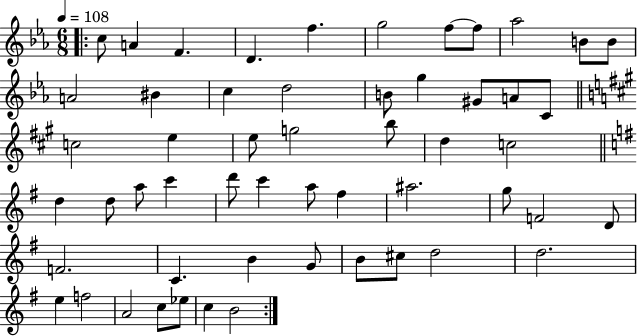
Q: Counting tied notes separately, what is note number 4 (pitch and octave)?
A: D4